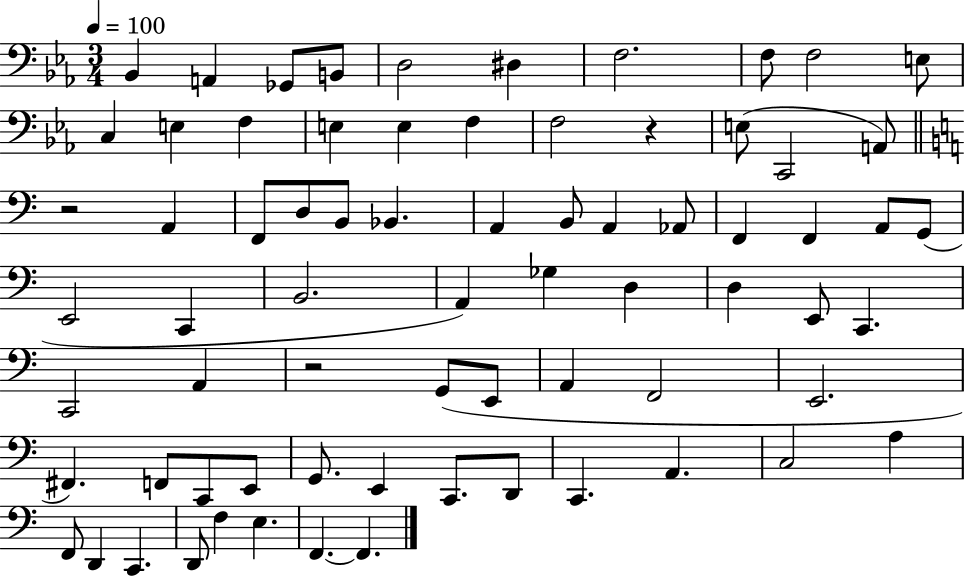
{
  \clef bass
  \numericTimeSignature
  \time 3/4
  \key ees \major
  \tempo 4 = 100
  bes,4 a,4 ges,8 b,8 | d2 dis4 | f2. | f8 f2 e8 | \break c4 e4 f4 | e4 e4 f4 | f2 r4 | e8( c,2 a,8) | \break \bar "||" \break \key c \major r2 a,4 | f,8 d8 b,8 bes,4. | a,4 b,8 a,4 aes,8 | f,4 f,4 a,8 g,8( | \break e,2 c,4 | b,2. | a,4) ges4 d4 | d4 e,8 c,4. | \break c,2 a,4 | r2 g,8( e,8 | a,4 f,2 | e,2. | \break fis,4.) f,8 c,8 e,8 | g,8. e,4 c,8. d,8 | c,4. a,4. | c2 a4 | \break f,8 d,4 c,4. | d,8 f4 e4. | f,4.~ f,4. | \bar "|."
}